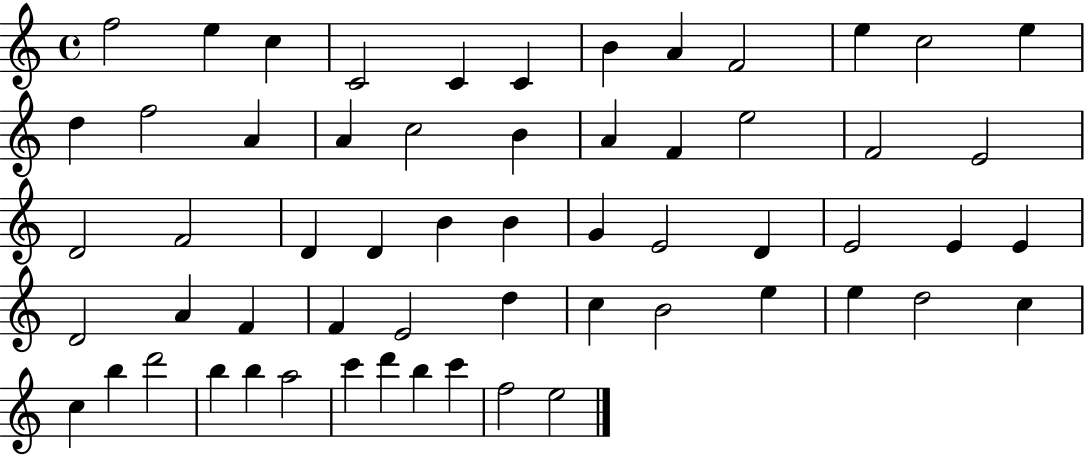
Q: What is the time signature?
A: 4/4